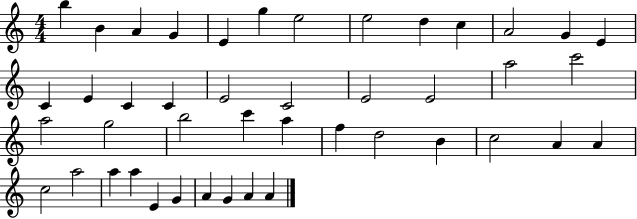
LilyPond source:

{
  \clef treble
  \numericTimeSignature
  \time 4/4
  \key c \major
  b''4 b'4 a'4 g'4 | e'4 g''4 e''2 | e''2 d''4 c''4 | a'2 g'4 e'4 | \break c'4 e'4 c'4 c'4 | e'2 c'2 | e'2 e'2 | a''2 c'''2 | \break a''2 g''2 | b''2 c'''4 a''4 | f''4 d''2 b'4 | c''2 a'4 a'4 | \break c''2 a''2 | a''4 a''4 e'4 g'4 | a'4 g'4 a'4 a'4 | \bar "|."
}